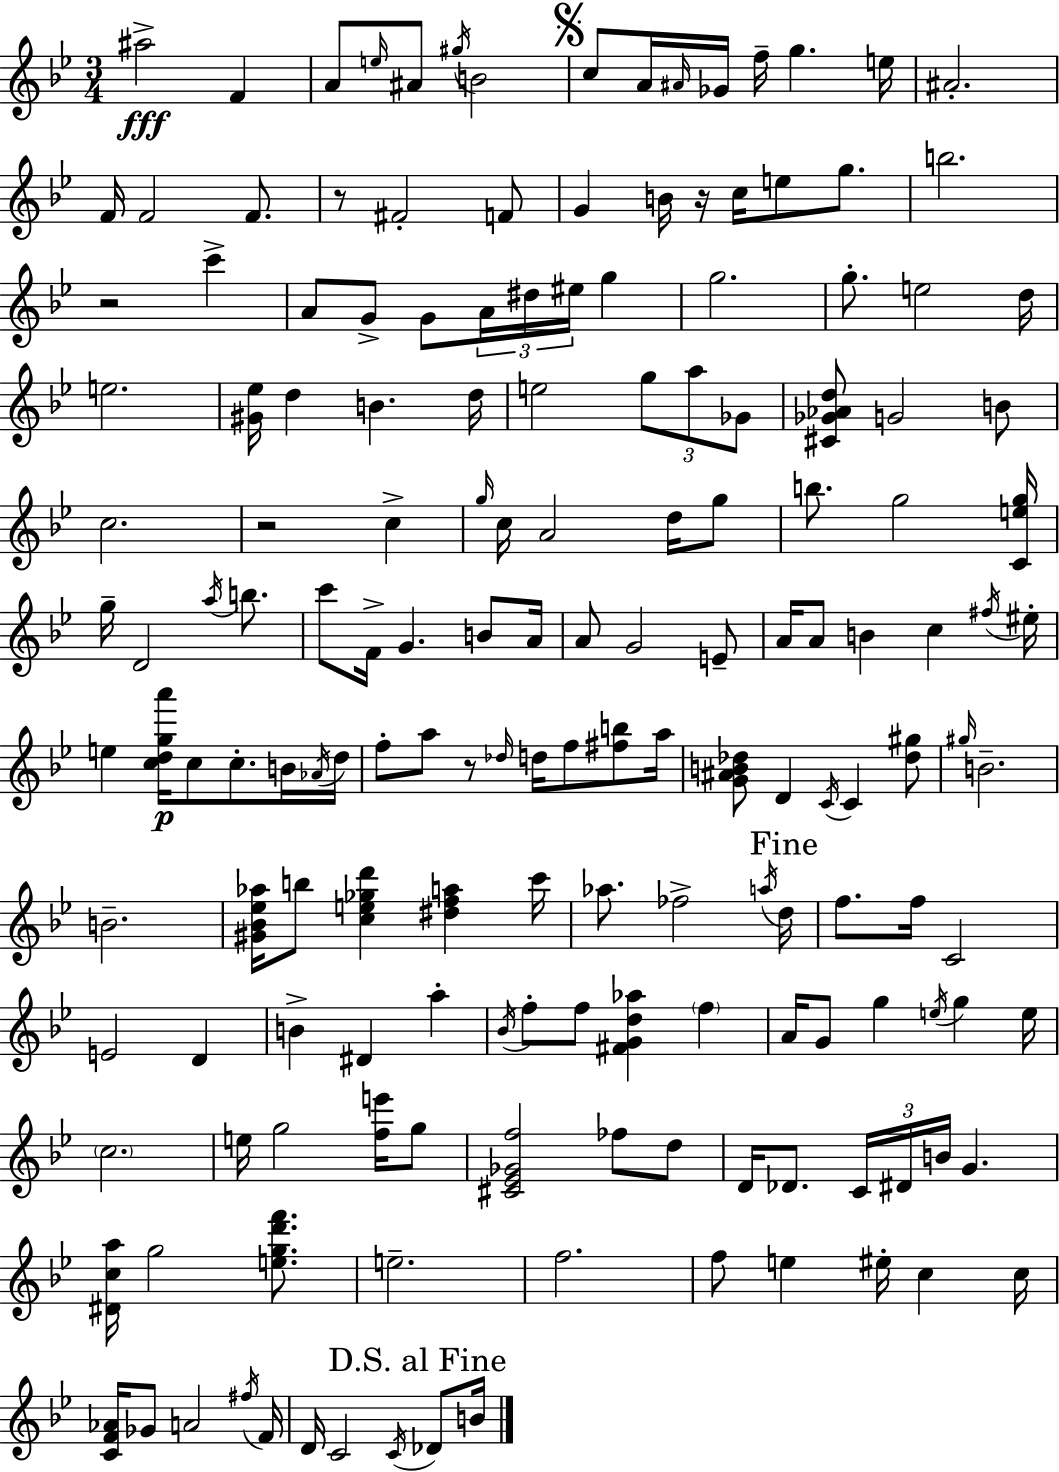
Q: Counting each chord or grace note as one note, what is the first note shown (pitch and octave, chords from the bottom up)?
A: A#5